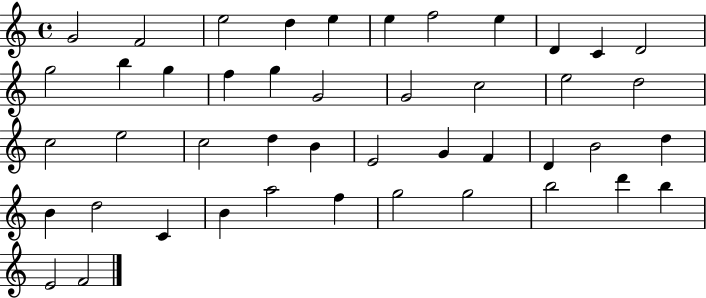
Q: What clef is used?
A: treble